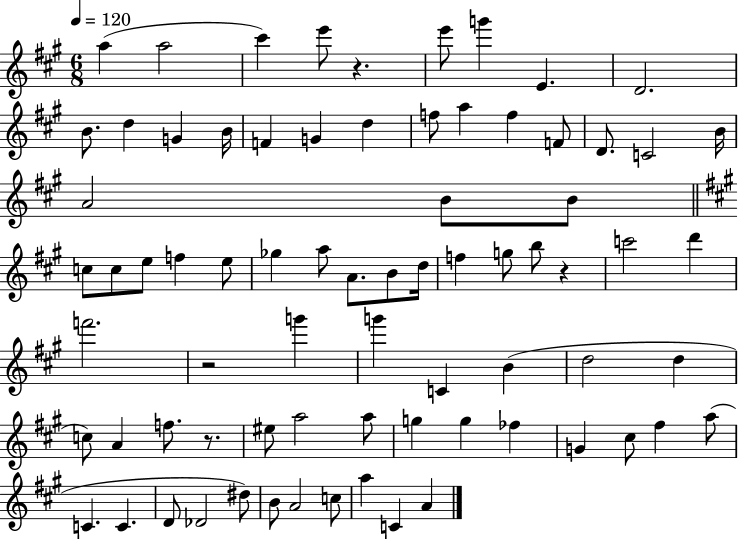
A5/q A5/h C#6/q E6/e R/q. E6/e G6/q E4/q. D4/h. B4/e. D5/q G4/q B4/s F4/q G4/q D5/q F5/e A5/q F5/q F4/e D4/e. C4/h B4/s A4/h B4/e B4/e C5/e C5/e E5/e F5/q E5/e Gb5/q A5/e A4/e. B4/e D5/s F5/q G5/e B5/e R/q C6/h D6/q F6/h. R/h G6/q G6/q C4/q B4/q D5/h D5/q C5/e A4/q F5/e. R/e. E#5/e A5/h A5/e G5/q G5/q Fb5/q G4/q C#5/e F#5/q A5/e C4/q. C4/q. D4/e Db4/h D#5/e B4/e A4/h C5/e A5/q C4/q A4/q